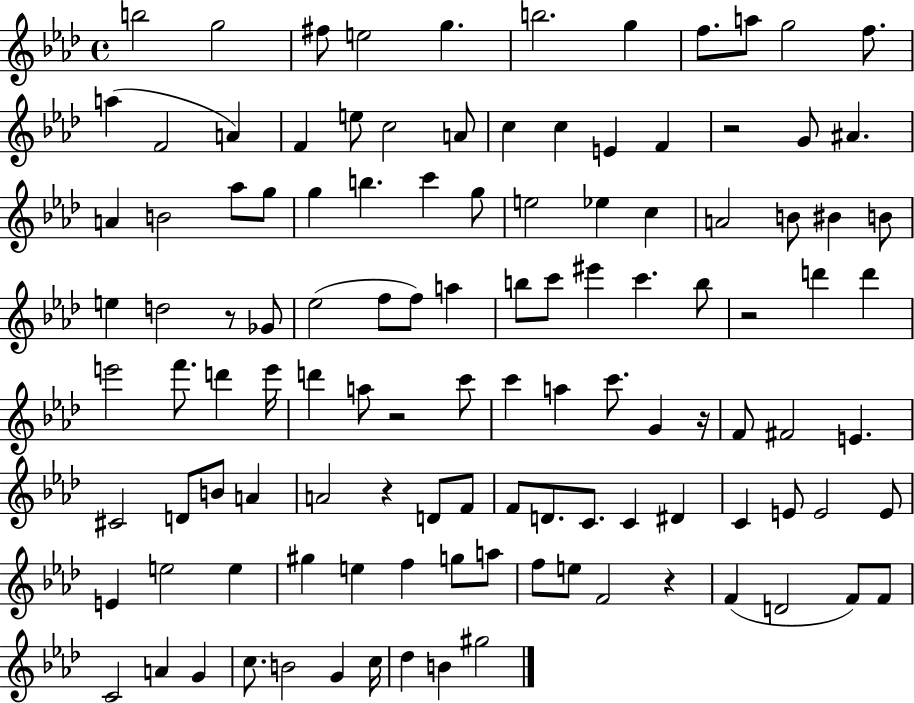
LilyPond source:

{
  \clef treble
  \time 4/4
  \defaultTimeSignature
  \key aes \major
  b''2 g''2 | fis''8 e''2 g''4. | b''2. g''4 | f''8. a''8 g''2 f''8. | \break a''4( f'2 a'4) | f'4 e''8 c''2 a'8 | c''4 c''4 e'4 f'4 | r2 g'8 ais'4. | \break a'4 b'2 aes''8 g''8 | g''4 b''4. c'''4 g''8 | e''2 ees''4 c''4 | a'2 b'8 bis'4 b'8 | \break e''4 d''2 r8 ges'8 | ees''2( f''8 f''8) a''4 | b''8 c'''8 eis'''4 c'''4. b''8 | r2 d'''4 d'''4 | \break e'''2 f'''8. d'''4 e'''16 | d'''4 a''8 r2 c'''8 | c'''4 a''4 c'''8. g'4 r16 | f'8 fis'2 e'4. | \break cis'2 d'8 b'8 a'4 | a'2 r4 d'8 f'8 | f'8 d'8. c'8. c'4 dis'4 | c'4 e'8 e'2 e'8 | \break e'4 e''2 e''4 | gis''4 e''4 f''4 g''8 a''8 | f''8 e''8 f'2 r4 | f'4( d'2 f'8) f'8 | \break c'2 a'4 g'4 | c''8. b'2 g'4 c''16 | des''4 b'4 gis''2 | \bar "|."
}